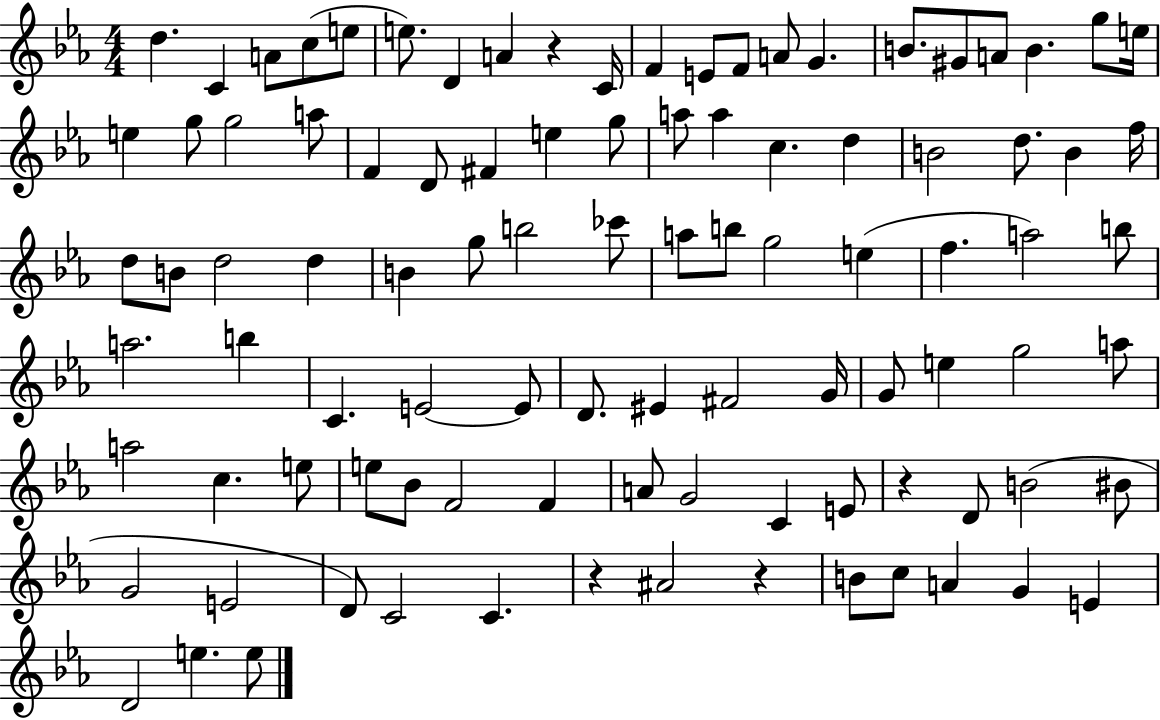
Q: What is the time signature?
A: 4/4